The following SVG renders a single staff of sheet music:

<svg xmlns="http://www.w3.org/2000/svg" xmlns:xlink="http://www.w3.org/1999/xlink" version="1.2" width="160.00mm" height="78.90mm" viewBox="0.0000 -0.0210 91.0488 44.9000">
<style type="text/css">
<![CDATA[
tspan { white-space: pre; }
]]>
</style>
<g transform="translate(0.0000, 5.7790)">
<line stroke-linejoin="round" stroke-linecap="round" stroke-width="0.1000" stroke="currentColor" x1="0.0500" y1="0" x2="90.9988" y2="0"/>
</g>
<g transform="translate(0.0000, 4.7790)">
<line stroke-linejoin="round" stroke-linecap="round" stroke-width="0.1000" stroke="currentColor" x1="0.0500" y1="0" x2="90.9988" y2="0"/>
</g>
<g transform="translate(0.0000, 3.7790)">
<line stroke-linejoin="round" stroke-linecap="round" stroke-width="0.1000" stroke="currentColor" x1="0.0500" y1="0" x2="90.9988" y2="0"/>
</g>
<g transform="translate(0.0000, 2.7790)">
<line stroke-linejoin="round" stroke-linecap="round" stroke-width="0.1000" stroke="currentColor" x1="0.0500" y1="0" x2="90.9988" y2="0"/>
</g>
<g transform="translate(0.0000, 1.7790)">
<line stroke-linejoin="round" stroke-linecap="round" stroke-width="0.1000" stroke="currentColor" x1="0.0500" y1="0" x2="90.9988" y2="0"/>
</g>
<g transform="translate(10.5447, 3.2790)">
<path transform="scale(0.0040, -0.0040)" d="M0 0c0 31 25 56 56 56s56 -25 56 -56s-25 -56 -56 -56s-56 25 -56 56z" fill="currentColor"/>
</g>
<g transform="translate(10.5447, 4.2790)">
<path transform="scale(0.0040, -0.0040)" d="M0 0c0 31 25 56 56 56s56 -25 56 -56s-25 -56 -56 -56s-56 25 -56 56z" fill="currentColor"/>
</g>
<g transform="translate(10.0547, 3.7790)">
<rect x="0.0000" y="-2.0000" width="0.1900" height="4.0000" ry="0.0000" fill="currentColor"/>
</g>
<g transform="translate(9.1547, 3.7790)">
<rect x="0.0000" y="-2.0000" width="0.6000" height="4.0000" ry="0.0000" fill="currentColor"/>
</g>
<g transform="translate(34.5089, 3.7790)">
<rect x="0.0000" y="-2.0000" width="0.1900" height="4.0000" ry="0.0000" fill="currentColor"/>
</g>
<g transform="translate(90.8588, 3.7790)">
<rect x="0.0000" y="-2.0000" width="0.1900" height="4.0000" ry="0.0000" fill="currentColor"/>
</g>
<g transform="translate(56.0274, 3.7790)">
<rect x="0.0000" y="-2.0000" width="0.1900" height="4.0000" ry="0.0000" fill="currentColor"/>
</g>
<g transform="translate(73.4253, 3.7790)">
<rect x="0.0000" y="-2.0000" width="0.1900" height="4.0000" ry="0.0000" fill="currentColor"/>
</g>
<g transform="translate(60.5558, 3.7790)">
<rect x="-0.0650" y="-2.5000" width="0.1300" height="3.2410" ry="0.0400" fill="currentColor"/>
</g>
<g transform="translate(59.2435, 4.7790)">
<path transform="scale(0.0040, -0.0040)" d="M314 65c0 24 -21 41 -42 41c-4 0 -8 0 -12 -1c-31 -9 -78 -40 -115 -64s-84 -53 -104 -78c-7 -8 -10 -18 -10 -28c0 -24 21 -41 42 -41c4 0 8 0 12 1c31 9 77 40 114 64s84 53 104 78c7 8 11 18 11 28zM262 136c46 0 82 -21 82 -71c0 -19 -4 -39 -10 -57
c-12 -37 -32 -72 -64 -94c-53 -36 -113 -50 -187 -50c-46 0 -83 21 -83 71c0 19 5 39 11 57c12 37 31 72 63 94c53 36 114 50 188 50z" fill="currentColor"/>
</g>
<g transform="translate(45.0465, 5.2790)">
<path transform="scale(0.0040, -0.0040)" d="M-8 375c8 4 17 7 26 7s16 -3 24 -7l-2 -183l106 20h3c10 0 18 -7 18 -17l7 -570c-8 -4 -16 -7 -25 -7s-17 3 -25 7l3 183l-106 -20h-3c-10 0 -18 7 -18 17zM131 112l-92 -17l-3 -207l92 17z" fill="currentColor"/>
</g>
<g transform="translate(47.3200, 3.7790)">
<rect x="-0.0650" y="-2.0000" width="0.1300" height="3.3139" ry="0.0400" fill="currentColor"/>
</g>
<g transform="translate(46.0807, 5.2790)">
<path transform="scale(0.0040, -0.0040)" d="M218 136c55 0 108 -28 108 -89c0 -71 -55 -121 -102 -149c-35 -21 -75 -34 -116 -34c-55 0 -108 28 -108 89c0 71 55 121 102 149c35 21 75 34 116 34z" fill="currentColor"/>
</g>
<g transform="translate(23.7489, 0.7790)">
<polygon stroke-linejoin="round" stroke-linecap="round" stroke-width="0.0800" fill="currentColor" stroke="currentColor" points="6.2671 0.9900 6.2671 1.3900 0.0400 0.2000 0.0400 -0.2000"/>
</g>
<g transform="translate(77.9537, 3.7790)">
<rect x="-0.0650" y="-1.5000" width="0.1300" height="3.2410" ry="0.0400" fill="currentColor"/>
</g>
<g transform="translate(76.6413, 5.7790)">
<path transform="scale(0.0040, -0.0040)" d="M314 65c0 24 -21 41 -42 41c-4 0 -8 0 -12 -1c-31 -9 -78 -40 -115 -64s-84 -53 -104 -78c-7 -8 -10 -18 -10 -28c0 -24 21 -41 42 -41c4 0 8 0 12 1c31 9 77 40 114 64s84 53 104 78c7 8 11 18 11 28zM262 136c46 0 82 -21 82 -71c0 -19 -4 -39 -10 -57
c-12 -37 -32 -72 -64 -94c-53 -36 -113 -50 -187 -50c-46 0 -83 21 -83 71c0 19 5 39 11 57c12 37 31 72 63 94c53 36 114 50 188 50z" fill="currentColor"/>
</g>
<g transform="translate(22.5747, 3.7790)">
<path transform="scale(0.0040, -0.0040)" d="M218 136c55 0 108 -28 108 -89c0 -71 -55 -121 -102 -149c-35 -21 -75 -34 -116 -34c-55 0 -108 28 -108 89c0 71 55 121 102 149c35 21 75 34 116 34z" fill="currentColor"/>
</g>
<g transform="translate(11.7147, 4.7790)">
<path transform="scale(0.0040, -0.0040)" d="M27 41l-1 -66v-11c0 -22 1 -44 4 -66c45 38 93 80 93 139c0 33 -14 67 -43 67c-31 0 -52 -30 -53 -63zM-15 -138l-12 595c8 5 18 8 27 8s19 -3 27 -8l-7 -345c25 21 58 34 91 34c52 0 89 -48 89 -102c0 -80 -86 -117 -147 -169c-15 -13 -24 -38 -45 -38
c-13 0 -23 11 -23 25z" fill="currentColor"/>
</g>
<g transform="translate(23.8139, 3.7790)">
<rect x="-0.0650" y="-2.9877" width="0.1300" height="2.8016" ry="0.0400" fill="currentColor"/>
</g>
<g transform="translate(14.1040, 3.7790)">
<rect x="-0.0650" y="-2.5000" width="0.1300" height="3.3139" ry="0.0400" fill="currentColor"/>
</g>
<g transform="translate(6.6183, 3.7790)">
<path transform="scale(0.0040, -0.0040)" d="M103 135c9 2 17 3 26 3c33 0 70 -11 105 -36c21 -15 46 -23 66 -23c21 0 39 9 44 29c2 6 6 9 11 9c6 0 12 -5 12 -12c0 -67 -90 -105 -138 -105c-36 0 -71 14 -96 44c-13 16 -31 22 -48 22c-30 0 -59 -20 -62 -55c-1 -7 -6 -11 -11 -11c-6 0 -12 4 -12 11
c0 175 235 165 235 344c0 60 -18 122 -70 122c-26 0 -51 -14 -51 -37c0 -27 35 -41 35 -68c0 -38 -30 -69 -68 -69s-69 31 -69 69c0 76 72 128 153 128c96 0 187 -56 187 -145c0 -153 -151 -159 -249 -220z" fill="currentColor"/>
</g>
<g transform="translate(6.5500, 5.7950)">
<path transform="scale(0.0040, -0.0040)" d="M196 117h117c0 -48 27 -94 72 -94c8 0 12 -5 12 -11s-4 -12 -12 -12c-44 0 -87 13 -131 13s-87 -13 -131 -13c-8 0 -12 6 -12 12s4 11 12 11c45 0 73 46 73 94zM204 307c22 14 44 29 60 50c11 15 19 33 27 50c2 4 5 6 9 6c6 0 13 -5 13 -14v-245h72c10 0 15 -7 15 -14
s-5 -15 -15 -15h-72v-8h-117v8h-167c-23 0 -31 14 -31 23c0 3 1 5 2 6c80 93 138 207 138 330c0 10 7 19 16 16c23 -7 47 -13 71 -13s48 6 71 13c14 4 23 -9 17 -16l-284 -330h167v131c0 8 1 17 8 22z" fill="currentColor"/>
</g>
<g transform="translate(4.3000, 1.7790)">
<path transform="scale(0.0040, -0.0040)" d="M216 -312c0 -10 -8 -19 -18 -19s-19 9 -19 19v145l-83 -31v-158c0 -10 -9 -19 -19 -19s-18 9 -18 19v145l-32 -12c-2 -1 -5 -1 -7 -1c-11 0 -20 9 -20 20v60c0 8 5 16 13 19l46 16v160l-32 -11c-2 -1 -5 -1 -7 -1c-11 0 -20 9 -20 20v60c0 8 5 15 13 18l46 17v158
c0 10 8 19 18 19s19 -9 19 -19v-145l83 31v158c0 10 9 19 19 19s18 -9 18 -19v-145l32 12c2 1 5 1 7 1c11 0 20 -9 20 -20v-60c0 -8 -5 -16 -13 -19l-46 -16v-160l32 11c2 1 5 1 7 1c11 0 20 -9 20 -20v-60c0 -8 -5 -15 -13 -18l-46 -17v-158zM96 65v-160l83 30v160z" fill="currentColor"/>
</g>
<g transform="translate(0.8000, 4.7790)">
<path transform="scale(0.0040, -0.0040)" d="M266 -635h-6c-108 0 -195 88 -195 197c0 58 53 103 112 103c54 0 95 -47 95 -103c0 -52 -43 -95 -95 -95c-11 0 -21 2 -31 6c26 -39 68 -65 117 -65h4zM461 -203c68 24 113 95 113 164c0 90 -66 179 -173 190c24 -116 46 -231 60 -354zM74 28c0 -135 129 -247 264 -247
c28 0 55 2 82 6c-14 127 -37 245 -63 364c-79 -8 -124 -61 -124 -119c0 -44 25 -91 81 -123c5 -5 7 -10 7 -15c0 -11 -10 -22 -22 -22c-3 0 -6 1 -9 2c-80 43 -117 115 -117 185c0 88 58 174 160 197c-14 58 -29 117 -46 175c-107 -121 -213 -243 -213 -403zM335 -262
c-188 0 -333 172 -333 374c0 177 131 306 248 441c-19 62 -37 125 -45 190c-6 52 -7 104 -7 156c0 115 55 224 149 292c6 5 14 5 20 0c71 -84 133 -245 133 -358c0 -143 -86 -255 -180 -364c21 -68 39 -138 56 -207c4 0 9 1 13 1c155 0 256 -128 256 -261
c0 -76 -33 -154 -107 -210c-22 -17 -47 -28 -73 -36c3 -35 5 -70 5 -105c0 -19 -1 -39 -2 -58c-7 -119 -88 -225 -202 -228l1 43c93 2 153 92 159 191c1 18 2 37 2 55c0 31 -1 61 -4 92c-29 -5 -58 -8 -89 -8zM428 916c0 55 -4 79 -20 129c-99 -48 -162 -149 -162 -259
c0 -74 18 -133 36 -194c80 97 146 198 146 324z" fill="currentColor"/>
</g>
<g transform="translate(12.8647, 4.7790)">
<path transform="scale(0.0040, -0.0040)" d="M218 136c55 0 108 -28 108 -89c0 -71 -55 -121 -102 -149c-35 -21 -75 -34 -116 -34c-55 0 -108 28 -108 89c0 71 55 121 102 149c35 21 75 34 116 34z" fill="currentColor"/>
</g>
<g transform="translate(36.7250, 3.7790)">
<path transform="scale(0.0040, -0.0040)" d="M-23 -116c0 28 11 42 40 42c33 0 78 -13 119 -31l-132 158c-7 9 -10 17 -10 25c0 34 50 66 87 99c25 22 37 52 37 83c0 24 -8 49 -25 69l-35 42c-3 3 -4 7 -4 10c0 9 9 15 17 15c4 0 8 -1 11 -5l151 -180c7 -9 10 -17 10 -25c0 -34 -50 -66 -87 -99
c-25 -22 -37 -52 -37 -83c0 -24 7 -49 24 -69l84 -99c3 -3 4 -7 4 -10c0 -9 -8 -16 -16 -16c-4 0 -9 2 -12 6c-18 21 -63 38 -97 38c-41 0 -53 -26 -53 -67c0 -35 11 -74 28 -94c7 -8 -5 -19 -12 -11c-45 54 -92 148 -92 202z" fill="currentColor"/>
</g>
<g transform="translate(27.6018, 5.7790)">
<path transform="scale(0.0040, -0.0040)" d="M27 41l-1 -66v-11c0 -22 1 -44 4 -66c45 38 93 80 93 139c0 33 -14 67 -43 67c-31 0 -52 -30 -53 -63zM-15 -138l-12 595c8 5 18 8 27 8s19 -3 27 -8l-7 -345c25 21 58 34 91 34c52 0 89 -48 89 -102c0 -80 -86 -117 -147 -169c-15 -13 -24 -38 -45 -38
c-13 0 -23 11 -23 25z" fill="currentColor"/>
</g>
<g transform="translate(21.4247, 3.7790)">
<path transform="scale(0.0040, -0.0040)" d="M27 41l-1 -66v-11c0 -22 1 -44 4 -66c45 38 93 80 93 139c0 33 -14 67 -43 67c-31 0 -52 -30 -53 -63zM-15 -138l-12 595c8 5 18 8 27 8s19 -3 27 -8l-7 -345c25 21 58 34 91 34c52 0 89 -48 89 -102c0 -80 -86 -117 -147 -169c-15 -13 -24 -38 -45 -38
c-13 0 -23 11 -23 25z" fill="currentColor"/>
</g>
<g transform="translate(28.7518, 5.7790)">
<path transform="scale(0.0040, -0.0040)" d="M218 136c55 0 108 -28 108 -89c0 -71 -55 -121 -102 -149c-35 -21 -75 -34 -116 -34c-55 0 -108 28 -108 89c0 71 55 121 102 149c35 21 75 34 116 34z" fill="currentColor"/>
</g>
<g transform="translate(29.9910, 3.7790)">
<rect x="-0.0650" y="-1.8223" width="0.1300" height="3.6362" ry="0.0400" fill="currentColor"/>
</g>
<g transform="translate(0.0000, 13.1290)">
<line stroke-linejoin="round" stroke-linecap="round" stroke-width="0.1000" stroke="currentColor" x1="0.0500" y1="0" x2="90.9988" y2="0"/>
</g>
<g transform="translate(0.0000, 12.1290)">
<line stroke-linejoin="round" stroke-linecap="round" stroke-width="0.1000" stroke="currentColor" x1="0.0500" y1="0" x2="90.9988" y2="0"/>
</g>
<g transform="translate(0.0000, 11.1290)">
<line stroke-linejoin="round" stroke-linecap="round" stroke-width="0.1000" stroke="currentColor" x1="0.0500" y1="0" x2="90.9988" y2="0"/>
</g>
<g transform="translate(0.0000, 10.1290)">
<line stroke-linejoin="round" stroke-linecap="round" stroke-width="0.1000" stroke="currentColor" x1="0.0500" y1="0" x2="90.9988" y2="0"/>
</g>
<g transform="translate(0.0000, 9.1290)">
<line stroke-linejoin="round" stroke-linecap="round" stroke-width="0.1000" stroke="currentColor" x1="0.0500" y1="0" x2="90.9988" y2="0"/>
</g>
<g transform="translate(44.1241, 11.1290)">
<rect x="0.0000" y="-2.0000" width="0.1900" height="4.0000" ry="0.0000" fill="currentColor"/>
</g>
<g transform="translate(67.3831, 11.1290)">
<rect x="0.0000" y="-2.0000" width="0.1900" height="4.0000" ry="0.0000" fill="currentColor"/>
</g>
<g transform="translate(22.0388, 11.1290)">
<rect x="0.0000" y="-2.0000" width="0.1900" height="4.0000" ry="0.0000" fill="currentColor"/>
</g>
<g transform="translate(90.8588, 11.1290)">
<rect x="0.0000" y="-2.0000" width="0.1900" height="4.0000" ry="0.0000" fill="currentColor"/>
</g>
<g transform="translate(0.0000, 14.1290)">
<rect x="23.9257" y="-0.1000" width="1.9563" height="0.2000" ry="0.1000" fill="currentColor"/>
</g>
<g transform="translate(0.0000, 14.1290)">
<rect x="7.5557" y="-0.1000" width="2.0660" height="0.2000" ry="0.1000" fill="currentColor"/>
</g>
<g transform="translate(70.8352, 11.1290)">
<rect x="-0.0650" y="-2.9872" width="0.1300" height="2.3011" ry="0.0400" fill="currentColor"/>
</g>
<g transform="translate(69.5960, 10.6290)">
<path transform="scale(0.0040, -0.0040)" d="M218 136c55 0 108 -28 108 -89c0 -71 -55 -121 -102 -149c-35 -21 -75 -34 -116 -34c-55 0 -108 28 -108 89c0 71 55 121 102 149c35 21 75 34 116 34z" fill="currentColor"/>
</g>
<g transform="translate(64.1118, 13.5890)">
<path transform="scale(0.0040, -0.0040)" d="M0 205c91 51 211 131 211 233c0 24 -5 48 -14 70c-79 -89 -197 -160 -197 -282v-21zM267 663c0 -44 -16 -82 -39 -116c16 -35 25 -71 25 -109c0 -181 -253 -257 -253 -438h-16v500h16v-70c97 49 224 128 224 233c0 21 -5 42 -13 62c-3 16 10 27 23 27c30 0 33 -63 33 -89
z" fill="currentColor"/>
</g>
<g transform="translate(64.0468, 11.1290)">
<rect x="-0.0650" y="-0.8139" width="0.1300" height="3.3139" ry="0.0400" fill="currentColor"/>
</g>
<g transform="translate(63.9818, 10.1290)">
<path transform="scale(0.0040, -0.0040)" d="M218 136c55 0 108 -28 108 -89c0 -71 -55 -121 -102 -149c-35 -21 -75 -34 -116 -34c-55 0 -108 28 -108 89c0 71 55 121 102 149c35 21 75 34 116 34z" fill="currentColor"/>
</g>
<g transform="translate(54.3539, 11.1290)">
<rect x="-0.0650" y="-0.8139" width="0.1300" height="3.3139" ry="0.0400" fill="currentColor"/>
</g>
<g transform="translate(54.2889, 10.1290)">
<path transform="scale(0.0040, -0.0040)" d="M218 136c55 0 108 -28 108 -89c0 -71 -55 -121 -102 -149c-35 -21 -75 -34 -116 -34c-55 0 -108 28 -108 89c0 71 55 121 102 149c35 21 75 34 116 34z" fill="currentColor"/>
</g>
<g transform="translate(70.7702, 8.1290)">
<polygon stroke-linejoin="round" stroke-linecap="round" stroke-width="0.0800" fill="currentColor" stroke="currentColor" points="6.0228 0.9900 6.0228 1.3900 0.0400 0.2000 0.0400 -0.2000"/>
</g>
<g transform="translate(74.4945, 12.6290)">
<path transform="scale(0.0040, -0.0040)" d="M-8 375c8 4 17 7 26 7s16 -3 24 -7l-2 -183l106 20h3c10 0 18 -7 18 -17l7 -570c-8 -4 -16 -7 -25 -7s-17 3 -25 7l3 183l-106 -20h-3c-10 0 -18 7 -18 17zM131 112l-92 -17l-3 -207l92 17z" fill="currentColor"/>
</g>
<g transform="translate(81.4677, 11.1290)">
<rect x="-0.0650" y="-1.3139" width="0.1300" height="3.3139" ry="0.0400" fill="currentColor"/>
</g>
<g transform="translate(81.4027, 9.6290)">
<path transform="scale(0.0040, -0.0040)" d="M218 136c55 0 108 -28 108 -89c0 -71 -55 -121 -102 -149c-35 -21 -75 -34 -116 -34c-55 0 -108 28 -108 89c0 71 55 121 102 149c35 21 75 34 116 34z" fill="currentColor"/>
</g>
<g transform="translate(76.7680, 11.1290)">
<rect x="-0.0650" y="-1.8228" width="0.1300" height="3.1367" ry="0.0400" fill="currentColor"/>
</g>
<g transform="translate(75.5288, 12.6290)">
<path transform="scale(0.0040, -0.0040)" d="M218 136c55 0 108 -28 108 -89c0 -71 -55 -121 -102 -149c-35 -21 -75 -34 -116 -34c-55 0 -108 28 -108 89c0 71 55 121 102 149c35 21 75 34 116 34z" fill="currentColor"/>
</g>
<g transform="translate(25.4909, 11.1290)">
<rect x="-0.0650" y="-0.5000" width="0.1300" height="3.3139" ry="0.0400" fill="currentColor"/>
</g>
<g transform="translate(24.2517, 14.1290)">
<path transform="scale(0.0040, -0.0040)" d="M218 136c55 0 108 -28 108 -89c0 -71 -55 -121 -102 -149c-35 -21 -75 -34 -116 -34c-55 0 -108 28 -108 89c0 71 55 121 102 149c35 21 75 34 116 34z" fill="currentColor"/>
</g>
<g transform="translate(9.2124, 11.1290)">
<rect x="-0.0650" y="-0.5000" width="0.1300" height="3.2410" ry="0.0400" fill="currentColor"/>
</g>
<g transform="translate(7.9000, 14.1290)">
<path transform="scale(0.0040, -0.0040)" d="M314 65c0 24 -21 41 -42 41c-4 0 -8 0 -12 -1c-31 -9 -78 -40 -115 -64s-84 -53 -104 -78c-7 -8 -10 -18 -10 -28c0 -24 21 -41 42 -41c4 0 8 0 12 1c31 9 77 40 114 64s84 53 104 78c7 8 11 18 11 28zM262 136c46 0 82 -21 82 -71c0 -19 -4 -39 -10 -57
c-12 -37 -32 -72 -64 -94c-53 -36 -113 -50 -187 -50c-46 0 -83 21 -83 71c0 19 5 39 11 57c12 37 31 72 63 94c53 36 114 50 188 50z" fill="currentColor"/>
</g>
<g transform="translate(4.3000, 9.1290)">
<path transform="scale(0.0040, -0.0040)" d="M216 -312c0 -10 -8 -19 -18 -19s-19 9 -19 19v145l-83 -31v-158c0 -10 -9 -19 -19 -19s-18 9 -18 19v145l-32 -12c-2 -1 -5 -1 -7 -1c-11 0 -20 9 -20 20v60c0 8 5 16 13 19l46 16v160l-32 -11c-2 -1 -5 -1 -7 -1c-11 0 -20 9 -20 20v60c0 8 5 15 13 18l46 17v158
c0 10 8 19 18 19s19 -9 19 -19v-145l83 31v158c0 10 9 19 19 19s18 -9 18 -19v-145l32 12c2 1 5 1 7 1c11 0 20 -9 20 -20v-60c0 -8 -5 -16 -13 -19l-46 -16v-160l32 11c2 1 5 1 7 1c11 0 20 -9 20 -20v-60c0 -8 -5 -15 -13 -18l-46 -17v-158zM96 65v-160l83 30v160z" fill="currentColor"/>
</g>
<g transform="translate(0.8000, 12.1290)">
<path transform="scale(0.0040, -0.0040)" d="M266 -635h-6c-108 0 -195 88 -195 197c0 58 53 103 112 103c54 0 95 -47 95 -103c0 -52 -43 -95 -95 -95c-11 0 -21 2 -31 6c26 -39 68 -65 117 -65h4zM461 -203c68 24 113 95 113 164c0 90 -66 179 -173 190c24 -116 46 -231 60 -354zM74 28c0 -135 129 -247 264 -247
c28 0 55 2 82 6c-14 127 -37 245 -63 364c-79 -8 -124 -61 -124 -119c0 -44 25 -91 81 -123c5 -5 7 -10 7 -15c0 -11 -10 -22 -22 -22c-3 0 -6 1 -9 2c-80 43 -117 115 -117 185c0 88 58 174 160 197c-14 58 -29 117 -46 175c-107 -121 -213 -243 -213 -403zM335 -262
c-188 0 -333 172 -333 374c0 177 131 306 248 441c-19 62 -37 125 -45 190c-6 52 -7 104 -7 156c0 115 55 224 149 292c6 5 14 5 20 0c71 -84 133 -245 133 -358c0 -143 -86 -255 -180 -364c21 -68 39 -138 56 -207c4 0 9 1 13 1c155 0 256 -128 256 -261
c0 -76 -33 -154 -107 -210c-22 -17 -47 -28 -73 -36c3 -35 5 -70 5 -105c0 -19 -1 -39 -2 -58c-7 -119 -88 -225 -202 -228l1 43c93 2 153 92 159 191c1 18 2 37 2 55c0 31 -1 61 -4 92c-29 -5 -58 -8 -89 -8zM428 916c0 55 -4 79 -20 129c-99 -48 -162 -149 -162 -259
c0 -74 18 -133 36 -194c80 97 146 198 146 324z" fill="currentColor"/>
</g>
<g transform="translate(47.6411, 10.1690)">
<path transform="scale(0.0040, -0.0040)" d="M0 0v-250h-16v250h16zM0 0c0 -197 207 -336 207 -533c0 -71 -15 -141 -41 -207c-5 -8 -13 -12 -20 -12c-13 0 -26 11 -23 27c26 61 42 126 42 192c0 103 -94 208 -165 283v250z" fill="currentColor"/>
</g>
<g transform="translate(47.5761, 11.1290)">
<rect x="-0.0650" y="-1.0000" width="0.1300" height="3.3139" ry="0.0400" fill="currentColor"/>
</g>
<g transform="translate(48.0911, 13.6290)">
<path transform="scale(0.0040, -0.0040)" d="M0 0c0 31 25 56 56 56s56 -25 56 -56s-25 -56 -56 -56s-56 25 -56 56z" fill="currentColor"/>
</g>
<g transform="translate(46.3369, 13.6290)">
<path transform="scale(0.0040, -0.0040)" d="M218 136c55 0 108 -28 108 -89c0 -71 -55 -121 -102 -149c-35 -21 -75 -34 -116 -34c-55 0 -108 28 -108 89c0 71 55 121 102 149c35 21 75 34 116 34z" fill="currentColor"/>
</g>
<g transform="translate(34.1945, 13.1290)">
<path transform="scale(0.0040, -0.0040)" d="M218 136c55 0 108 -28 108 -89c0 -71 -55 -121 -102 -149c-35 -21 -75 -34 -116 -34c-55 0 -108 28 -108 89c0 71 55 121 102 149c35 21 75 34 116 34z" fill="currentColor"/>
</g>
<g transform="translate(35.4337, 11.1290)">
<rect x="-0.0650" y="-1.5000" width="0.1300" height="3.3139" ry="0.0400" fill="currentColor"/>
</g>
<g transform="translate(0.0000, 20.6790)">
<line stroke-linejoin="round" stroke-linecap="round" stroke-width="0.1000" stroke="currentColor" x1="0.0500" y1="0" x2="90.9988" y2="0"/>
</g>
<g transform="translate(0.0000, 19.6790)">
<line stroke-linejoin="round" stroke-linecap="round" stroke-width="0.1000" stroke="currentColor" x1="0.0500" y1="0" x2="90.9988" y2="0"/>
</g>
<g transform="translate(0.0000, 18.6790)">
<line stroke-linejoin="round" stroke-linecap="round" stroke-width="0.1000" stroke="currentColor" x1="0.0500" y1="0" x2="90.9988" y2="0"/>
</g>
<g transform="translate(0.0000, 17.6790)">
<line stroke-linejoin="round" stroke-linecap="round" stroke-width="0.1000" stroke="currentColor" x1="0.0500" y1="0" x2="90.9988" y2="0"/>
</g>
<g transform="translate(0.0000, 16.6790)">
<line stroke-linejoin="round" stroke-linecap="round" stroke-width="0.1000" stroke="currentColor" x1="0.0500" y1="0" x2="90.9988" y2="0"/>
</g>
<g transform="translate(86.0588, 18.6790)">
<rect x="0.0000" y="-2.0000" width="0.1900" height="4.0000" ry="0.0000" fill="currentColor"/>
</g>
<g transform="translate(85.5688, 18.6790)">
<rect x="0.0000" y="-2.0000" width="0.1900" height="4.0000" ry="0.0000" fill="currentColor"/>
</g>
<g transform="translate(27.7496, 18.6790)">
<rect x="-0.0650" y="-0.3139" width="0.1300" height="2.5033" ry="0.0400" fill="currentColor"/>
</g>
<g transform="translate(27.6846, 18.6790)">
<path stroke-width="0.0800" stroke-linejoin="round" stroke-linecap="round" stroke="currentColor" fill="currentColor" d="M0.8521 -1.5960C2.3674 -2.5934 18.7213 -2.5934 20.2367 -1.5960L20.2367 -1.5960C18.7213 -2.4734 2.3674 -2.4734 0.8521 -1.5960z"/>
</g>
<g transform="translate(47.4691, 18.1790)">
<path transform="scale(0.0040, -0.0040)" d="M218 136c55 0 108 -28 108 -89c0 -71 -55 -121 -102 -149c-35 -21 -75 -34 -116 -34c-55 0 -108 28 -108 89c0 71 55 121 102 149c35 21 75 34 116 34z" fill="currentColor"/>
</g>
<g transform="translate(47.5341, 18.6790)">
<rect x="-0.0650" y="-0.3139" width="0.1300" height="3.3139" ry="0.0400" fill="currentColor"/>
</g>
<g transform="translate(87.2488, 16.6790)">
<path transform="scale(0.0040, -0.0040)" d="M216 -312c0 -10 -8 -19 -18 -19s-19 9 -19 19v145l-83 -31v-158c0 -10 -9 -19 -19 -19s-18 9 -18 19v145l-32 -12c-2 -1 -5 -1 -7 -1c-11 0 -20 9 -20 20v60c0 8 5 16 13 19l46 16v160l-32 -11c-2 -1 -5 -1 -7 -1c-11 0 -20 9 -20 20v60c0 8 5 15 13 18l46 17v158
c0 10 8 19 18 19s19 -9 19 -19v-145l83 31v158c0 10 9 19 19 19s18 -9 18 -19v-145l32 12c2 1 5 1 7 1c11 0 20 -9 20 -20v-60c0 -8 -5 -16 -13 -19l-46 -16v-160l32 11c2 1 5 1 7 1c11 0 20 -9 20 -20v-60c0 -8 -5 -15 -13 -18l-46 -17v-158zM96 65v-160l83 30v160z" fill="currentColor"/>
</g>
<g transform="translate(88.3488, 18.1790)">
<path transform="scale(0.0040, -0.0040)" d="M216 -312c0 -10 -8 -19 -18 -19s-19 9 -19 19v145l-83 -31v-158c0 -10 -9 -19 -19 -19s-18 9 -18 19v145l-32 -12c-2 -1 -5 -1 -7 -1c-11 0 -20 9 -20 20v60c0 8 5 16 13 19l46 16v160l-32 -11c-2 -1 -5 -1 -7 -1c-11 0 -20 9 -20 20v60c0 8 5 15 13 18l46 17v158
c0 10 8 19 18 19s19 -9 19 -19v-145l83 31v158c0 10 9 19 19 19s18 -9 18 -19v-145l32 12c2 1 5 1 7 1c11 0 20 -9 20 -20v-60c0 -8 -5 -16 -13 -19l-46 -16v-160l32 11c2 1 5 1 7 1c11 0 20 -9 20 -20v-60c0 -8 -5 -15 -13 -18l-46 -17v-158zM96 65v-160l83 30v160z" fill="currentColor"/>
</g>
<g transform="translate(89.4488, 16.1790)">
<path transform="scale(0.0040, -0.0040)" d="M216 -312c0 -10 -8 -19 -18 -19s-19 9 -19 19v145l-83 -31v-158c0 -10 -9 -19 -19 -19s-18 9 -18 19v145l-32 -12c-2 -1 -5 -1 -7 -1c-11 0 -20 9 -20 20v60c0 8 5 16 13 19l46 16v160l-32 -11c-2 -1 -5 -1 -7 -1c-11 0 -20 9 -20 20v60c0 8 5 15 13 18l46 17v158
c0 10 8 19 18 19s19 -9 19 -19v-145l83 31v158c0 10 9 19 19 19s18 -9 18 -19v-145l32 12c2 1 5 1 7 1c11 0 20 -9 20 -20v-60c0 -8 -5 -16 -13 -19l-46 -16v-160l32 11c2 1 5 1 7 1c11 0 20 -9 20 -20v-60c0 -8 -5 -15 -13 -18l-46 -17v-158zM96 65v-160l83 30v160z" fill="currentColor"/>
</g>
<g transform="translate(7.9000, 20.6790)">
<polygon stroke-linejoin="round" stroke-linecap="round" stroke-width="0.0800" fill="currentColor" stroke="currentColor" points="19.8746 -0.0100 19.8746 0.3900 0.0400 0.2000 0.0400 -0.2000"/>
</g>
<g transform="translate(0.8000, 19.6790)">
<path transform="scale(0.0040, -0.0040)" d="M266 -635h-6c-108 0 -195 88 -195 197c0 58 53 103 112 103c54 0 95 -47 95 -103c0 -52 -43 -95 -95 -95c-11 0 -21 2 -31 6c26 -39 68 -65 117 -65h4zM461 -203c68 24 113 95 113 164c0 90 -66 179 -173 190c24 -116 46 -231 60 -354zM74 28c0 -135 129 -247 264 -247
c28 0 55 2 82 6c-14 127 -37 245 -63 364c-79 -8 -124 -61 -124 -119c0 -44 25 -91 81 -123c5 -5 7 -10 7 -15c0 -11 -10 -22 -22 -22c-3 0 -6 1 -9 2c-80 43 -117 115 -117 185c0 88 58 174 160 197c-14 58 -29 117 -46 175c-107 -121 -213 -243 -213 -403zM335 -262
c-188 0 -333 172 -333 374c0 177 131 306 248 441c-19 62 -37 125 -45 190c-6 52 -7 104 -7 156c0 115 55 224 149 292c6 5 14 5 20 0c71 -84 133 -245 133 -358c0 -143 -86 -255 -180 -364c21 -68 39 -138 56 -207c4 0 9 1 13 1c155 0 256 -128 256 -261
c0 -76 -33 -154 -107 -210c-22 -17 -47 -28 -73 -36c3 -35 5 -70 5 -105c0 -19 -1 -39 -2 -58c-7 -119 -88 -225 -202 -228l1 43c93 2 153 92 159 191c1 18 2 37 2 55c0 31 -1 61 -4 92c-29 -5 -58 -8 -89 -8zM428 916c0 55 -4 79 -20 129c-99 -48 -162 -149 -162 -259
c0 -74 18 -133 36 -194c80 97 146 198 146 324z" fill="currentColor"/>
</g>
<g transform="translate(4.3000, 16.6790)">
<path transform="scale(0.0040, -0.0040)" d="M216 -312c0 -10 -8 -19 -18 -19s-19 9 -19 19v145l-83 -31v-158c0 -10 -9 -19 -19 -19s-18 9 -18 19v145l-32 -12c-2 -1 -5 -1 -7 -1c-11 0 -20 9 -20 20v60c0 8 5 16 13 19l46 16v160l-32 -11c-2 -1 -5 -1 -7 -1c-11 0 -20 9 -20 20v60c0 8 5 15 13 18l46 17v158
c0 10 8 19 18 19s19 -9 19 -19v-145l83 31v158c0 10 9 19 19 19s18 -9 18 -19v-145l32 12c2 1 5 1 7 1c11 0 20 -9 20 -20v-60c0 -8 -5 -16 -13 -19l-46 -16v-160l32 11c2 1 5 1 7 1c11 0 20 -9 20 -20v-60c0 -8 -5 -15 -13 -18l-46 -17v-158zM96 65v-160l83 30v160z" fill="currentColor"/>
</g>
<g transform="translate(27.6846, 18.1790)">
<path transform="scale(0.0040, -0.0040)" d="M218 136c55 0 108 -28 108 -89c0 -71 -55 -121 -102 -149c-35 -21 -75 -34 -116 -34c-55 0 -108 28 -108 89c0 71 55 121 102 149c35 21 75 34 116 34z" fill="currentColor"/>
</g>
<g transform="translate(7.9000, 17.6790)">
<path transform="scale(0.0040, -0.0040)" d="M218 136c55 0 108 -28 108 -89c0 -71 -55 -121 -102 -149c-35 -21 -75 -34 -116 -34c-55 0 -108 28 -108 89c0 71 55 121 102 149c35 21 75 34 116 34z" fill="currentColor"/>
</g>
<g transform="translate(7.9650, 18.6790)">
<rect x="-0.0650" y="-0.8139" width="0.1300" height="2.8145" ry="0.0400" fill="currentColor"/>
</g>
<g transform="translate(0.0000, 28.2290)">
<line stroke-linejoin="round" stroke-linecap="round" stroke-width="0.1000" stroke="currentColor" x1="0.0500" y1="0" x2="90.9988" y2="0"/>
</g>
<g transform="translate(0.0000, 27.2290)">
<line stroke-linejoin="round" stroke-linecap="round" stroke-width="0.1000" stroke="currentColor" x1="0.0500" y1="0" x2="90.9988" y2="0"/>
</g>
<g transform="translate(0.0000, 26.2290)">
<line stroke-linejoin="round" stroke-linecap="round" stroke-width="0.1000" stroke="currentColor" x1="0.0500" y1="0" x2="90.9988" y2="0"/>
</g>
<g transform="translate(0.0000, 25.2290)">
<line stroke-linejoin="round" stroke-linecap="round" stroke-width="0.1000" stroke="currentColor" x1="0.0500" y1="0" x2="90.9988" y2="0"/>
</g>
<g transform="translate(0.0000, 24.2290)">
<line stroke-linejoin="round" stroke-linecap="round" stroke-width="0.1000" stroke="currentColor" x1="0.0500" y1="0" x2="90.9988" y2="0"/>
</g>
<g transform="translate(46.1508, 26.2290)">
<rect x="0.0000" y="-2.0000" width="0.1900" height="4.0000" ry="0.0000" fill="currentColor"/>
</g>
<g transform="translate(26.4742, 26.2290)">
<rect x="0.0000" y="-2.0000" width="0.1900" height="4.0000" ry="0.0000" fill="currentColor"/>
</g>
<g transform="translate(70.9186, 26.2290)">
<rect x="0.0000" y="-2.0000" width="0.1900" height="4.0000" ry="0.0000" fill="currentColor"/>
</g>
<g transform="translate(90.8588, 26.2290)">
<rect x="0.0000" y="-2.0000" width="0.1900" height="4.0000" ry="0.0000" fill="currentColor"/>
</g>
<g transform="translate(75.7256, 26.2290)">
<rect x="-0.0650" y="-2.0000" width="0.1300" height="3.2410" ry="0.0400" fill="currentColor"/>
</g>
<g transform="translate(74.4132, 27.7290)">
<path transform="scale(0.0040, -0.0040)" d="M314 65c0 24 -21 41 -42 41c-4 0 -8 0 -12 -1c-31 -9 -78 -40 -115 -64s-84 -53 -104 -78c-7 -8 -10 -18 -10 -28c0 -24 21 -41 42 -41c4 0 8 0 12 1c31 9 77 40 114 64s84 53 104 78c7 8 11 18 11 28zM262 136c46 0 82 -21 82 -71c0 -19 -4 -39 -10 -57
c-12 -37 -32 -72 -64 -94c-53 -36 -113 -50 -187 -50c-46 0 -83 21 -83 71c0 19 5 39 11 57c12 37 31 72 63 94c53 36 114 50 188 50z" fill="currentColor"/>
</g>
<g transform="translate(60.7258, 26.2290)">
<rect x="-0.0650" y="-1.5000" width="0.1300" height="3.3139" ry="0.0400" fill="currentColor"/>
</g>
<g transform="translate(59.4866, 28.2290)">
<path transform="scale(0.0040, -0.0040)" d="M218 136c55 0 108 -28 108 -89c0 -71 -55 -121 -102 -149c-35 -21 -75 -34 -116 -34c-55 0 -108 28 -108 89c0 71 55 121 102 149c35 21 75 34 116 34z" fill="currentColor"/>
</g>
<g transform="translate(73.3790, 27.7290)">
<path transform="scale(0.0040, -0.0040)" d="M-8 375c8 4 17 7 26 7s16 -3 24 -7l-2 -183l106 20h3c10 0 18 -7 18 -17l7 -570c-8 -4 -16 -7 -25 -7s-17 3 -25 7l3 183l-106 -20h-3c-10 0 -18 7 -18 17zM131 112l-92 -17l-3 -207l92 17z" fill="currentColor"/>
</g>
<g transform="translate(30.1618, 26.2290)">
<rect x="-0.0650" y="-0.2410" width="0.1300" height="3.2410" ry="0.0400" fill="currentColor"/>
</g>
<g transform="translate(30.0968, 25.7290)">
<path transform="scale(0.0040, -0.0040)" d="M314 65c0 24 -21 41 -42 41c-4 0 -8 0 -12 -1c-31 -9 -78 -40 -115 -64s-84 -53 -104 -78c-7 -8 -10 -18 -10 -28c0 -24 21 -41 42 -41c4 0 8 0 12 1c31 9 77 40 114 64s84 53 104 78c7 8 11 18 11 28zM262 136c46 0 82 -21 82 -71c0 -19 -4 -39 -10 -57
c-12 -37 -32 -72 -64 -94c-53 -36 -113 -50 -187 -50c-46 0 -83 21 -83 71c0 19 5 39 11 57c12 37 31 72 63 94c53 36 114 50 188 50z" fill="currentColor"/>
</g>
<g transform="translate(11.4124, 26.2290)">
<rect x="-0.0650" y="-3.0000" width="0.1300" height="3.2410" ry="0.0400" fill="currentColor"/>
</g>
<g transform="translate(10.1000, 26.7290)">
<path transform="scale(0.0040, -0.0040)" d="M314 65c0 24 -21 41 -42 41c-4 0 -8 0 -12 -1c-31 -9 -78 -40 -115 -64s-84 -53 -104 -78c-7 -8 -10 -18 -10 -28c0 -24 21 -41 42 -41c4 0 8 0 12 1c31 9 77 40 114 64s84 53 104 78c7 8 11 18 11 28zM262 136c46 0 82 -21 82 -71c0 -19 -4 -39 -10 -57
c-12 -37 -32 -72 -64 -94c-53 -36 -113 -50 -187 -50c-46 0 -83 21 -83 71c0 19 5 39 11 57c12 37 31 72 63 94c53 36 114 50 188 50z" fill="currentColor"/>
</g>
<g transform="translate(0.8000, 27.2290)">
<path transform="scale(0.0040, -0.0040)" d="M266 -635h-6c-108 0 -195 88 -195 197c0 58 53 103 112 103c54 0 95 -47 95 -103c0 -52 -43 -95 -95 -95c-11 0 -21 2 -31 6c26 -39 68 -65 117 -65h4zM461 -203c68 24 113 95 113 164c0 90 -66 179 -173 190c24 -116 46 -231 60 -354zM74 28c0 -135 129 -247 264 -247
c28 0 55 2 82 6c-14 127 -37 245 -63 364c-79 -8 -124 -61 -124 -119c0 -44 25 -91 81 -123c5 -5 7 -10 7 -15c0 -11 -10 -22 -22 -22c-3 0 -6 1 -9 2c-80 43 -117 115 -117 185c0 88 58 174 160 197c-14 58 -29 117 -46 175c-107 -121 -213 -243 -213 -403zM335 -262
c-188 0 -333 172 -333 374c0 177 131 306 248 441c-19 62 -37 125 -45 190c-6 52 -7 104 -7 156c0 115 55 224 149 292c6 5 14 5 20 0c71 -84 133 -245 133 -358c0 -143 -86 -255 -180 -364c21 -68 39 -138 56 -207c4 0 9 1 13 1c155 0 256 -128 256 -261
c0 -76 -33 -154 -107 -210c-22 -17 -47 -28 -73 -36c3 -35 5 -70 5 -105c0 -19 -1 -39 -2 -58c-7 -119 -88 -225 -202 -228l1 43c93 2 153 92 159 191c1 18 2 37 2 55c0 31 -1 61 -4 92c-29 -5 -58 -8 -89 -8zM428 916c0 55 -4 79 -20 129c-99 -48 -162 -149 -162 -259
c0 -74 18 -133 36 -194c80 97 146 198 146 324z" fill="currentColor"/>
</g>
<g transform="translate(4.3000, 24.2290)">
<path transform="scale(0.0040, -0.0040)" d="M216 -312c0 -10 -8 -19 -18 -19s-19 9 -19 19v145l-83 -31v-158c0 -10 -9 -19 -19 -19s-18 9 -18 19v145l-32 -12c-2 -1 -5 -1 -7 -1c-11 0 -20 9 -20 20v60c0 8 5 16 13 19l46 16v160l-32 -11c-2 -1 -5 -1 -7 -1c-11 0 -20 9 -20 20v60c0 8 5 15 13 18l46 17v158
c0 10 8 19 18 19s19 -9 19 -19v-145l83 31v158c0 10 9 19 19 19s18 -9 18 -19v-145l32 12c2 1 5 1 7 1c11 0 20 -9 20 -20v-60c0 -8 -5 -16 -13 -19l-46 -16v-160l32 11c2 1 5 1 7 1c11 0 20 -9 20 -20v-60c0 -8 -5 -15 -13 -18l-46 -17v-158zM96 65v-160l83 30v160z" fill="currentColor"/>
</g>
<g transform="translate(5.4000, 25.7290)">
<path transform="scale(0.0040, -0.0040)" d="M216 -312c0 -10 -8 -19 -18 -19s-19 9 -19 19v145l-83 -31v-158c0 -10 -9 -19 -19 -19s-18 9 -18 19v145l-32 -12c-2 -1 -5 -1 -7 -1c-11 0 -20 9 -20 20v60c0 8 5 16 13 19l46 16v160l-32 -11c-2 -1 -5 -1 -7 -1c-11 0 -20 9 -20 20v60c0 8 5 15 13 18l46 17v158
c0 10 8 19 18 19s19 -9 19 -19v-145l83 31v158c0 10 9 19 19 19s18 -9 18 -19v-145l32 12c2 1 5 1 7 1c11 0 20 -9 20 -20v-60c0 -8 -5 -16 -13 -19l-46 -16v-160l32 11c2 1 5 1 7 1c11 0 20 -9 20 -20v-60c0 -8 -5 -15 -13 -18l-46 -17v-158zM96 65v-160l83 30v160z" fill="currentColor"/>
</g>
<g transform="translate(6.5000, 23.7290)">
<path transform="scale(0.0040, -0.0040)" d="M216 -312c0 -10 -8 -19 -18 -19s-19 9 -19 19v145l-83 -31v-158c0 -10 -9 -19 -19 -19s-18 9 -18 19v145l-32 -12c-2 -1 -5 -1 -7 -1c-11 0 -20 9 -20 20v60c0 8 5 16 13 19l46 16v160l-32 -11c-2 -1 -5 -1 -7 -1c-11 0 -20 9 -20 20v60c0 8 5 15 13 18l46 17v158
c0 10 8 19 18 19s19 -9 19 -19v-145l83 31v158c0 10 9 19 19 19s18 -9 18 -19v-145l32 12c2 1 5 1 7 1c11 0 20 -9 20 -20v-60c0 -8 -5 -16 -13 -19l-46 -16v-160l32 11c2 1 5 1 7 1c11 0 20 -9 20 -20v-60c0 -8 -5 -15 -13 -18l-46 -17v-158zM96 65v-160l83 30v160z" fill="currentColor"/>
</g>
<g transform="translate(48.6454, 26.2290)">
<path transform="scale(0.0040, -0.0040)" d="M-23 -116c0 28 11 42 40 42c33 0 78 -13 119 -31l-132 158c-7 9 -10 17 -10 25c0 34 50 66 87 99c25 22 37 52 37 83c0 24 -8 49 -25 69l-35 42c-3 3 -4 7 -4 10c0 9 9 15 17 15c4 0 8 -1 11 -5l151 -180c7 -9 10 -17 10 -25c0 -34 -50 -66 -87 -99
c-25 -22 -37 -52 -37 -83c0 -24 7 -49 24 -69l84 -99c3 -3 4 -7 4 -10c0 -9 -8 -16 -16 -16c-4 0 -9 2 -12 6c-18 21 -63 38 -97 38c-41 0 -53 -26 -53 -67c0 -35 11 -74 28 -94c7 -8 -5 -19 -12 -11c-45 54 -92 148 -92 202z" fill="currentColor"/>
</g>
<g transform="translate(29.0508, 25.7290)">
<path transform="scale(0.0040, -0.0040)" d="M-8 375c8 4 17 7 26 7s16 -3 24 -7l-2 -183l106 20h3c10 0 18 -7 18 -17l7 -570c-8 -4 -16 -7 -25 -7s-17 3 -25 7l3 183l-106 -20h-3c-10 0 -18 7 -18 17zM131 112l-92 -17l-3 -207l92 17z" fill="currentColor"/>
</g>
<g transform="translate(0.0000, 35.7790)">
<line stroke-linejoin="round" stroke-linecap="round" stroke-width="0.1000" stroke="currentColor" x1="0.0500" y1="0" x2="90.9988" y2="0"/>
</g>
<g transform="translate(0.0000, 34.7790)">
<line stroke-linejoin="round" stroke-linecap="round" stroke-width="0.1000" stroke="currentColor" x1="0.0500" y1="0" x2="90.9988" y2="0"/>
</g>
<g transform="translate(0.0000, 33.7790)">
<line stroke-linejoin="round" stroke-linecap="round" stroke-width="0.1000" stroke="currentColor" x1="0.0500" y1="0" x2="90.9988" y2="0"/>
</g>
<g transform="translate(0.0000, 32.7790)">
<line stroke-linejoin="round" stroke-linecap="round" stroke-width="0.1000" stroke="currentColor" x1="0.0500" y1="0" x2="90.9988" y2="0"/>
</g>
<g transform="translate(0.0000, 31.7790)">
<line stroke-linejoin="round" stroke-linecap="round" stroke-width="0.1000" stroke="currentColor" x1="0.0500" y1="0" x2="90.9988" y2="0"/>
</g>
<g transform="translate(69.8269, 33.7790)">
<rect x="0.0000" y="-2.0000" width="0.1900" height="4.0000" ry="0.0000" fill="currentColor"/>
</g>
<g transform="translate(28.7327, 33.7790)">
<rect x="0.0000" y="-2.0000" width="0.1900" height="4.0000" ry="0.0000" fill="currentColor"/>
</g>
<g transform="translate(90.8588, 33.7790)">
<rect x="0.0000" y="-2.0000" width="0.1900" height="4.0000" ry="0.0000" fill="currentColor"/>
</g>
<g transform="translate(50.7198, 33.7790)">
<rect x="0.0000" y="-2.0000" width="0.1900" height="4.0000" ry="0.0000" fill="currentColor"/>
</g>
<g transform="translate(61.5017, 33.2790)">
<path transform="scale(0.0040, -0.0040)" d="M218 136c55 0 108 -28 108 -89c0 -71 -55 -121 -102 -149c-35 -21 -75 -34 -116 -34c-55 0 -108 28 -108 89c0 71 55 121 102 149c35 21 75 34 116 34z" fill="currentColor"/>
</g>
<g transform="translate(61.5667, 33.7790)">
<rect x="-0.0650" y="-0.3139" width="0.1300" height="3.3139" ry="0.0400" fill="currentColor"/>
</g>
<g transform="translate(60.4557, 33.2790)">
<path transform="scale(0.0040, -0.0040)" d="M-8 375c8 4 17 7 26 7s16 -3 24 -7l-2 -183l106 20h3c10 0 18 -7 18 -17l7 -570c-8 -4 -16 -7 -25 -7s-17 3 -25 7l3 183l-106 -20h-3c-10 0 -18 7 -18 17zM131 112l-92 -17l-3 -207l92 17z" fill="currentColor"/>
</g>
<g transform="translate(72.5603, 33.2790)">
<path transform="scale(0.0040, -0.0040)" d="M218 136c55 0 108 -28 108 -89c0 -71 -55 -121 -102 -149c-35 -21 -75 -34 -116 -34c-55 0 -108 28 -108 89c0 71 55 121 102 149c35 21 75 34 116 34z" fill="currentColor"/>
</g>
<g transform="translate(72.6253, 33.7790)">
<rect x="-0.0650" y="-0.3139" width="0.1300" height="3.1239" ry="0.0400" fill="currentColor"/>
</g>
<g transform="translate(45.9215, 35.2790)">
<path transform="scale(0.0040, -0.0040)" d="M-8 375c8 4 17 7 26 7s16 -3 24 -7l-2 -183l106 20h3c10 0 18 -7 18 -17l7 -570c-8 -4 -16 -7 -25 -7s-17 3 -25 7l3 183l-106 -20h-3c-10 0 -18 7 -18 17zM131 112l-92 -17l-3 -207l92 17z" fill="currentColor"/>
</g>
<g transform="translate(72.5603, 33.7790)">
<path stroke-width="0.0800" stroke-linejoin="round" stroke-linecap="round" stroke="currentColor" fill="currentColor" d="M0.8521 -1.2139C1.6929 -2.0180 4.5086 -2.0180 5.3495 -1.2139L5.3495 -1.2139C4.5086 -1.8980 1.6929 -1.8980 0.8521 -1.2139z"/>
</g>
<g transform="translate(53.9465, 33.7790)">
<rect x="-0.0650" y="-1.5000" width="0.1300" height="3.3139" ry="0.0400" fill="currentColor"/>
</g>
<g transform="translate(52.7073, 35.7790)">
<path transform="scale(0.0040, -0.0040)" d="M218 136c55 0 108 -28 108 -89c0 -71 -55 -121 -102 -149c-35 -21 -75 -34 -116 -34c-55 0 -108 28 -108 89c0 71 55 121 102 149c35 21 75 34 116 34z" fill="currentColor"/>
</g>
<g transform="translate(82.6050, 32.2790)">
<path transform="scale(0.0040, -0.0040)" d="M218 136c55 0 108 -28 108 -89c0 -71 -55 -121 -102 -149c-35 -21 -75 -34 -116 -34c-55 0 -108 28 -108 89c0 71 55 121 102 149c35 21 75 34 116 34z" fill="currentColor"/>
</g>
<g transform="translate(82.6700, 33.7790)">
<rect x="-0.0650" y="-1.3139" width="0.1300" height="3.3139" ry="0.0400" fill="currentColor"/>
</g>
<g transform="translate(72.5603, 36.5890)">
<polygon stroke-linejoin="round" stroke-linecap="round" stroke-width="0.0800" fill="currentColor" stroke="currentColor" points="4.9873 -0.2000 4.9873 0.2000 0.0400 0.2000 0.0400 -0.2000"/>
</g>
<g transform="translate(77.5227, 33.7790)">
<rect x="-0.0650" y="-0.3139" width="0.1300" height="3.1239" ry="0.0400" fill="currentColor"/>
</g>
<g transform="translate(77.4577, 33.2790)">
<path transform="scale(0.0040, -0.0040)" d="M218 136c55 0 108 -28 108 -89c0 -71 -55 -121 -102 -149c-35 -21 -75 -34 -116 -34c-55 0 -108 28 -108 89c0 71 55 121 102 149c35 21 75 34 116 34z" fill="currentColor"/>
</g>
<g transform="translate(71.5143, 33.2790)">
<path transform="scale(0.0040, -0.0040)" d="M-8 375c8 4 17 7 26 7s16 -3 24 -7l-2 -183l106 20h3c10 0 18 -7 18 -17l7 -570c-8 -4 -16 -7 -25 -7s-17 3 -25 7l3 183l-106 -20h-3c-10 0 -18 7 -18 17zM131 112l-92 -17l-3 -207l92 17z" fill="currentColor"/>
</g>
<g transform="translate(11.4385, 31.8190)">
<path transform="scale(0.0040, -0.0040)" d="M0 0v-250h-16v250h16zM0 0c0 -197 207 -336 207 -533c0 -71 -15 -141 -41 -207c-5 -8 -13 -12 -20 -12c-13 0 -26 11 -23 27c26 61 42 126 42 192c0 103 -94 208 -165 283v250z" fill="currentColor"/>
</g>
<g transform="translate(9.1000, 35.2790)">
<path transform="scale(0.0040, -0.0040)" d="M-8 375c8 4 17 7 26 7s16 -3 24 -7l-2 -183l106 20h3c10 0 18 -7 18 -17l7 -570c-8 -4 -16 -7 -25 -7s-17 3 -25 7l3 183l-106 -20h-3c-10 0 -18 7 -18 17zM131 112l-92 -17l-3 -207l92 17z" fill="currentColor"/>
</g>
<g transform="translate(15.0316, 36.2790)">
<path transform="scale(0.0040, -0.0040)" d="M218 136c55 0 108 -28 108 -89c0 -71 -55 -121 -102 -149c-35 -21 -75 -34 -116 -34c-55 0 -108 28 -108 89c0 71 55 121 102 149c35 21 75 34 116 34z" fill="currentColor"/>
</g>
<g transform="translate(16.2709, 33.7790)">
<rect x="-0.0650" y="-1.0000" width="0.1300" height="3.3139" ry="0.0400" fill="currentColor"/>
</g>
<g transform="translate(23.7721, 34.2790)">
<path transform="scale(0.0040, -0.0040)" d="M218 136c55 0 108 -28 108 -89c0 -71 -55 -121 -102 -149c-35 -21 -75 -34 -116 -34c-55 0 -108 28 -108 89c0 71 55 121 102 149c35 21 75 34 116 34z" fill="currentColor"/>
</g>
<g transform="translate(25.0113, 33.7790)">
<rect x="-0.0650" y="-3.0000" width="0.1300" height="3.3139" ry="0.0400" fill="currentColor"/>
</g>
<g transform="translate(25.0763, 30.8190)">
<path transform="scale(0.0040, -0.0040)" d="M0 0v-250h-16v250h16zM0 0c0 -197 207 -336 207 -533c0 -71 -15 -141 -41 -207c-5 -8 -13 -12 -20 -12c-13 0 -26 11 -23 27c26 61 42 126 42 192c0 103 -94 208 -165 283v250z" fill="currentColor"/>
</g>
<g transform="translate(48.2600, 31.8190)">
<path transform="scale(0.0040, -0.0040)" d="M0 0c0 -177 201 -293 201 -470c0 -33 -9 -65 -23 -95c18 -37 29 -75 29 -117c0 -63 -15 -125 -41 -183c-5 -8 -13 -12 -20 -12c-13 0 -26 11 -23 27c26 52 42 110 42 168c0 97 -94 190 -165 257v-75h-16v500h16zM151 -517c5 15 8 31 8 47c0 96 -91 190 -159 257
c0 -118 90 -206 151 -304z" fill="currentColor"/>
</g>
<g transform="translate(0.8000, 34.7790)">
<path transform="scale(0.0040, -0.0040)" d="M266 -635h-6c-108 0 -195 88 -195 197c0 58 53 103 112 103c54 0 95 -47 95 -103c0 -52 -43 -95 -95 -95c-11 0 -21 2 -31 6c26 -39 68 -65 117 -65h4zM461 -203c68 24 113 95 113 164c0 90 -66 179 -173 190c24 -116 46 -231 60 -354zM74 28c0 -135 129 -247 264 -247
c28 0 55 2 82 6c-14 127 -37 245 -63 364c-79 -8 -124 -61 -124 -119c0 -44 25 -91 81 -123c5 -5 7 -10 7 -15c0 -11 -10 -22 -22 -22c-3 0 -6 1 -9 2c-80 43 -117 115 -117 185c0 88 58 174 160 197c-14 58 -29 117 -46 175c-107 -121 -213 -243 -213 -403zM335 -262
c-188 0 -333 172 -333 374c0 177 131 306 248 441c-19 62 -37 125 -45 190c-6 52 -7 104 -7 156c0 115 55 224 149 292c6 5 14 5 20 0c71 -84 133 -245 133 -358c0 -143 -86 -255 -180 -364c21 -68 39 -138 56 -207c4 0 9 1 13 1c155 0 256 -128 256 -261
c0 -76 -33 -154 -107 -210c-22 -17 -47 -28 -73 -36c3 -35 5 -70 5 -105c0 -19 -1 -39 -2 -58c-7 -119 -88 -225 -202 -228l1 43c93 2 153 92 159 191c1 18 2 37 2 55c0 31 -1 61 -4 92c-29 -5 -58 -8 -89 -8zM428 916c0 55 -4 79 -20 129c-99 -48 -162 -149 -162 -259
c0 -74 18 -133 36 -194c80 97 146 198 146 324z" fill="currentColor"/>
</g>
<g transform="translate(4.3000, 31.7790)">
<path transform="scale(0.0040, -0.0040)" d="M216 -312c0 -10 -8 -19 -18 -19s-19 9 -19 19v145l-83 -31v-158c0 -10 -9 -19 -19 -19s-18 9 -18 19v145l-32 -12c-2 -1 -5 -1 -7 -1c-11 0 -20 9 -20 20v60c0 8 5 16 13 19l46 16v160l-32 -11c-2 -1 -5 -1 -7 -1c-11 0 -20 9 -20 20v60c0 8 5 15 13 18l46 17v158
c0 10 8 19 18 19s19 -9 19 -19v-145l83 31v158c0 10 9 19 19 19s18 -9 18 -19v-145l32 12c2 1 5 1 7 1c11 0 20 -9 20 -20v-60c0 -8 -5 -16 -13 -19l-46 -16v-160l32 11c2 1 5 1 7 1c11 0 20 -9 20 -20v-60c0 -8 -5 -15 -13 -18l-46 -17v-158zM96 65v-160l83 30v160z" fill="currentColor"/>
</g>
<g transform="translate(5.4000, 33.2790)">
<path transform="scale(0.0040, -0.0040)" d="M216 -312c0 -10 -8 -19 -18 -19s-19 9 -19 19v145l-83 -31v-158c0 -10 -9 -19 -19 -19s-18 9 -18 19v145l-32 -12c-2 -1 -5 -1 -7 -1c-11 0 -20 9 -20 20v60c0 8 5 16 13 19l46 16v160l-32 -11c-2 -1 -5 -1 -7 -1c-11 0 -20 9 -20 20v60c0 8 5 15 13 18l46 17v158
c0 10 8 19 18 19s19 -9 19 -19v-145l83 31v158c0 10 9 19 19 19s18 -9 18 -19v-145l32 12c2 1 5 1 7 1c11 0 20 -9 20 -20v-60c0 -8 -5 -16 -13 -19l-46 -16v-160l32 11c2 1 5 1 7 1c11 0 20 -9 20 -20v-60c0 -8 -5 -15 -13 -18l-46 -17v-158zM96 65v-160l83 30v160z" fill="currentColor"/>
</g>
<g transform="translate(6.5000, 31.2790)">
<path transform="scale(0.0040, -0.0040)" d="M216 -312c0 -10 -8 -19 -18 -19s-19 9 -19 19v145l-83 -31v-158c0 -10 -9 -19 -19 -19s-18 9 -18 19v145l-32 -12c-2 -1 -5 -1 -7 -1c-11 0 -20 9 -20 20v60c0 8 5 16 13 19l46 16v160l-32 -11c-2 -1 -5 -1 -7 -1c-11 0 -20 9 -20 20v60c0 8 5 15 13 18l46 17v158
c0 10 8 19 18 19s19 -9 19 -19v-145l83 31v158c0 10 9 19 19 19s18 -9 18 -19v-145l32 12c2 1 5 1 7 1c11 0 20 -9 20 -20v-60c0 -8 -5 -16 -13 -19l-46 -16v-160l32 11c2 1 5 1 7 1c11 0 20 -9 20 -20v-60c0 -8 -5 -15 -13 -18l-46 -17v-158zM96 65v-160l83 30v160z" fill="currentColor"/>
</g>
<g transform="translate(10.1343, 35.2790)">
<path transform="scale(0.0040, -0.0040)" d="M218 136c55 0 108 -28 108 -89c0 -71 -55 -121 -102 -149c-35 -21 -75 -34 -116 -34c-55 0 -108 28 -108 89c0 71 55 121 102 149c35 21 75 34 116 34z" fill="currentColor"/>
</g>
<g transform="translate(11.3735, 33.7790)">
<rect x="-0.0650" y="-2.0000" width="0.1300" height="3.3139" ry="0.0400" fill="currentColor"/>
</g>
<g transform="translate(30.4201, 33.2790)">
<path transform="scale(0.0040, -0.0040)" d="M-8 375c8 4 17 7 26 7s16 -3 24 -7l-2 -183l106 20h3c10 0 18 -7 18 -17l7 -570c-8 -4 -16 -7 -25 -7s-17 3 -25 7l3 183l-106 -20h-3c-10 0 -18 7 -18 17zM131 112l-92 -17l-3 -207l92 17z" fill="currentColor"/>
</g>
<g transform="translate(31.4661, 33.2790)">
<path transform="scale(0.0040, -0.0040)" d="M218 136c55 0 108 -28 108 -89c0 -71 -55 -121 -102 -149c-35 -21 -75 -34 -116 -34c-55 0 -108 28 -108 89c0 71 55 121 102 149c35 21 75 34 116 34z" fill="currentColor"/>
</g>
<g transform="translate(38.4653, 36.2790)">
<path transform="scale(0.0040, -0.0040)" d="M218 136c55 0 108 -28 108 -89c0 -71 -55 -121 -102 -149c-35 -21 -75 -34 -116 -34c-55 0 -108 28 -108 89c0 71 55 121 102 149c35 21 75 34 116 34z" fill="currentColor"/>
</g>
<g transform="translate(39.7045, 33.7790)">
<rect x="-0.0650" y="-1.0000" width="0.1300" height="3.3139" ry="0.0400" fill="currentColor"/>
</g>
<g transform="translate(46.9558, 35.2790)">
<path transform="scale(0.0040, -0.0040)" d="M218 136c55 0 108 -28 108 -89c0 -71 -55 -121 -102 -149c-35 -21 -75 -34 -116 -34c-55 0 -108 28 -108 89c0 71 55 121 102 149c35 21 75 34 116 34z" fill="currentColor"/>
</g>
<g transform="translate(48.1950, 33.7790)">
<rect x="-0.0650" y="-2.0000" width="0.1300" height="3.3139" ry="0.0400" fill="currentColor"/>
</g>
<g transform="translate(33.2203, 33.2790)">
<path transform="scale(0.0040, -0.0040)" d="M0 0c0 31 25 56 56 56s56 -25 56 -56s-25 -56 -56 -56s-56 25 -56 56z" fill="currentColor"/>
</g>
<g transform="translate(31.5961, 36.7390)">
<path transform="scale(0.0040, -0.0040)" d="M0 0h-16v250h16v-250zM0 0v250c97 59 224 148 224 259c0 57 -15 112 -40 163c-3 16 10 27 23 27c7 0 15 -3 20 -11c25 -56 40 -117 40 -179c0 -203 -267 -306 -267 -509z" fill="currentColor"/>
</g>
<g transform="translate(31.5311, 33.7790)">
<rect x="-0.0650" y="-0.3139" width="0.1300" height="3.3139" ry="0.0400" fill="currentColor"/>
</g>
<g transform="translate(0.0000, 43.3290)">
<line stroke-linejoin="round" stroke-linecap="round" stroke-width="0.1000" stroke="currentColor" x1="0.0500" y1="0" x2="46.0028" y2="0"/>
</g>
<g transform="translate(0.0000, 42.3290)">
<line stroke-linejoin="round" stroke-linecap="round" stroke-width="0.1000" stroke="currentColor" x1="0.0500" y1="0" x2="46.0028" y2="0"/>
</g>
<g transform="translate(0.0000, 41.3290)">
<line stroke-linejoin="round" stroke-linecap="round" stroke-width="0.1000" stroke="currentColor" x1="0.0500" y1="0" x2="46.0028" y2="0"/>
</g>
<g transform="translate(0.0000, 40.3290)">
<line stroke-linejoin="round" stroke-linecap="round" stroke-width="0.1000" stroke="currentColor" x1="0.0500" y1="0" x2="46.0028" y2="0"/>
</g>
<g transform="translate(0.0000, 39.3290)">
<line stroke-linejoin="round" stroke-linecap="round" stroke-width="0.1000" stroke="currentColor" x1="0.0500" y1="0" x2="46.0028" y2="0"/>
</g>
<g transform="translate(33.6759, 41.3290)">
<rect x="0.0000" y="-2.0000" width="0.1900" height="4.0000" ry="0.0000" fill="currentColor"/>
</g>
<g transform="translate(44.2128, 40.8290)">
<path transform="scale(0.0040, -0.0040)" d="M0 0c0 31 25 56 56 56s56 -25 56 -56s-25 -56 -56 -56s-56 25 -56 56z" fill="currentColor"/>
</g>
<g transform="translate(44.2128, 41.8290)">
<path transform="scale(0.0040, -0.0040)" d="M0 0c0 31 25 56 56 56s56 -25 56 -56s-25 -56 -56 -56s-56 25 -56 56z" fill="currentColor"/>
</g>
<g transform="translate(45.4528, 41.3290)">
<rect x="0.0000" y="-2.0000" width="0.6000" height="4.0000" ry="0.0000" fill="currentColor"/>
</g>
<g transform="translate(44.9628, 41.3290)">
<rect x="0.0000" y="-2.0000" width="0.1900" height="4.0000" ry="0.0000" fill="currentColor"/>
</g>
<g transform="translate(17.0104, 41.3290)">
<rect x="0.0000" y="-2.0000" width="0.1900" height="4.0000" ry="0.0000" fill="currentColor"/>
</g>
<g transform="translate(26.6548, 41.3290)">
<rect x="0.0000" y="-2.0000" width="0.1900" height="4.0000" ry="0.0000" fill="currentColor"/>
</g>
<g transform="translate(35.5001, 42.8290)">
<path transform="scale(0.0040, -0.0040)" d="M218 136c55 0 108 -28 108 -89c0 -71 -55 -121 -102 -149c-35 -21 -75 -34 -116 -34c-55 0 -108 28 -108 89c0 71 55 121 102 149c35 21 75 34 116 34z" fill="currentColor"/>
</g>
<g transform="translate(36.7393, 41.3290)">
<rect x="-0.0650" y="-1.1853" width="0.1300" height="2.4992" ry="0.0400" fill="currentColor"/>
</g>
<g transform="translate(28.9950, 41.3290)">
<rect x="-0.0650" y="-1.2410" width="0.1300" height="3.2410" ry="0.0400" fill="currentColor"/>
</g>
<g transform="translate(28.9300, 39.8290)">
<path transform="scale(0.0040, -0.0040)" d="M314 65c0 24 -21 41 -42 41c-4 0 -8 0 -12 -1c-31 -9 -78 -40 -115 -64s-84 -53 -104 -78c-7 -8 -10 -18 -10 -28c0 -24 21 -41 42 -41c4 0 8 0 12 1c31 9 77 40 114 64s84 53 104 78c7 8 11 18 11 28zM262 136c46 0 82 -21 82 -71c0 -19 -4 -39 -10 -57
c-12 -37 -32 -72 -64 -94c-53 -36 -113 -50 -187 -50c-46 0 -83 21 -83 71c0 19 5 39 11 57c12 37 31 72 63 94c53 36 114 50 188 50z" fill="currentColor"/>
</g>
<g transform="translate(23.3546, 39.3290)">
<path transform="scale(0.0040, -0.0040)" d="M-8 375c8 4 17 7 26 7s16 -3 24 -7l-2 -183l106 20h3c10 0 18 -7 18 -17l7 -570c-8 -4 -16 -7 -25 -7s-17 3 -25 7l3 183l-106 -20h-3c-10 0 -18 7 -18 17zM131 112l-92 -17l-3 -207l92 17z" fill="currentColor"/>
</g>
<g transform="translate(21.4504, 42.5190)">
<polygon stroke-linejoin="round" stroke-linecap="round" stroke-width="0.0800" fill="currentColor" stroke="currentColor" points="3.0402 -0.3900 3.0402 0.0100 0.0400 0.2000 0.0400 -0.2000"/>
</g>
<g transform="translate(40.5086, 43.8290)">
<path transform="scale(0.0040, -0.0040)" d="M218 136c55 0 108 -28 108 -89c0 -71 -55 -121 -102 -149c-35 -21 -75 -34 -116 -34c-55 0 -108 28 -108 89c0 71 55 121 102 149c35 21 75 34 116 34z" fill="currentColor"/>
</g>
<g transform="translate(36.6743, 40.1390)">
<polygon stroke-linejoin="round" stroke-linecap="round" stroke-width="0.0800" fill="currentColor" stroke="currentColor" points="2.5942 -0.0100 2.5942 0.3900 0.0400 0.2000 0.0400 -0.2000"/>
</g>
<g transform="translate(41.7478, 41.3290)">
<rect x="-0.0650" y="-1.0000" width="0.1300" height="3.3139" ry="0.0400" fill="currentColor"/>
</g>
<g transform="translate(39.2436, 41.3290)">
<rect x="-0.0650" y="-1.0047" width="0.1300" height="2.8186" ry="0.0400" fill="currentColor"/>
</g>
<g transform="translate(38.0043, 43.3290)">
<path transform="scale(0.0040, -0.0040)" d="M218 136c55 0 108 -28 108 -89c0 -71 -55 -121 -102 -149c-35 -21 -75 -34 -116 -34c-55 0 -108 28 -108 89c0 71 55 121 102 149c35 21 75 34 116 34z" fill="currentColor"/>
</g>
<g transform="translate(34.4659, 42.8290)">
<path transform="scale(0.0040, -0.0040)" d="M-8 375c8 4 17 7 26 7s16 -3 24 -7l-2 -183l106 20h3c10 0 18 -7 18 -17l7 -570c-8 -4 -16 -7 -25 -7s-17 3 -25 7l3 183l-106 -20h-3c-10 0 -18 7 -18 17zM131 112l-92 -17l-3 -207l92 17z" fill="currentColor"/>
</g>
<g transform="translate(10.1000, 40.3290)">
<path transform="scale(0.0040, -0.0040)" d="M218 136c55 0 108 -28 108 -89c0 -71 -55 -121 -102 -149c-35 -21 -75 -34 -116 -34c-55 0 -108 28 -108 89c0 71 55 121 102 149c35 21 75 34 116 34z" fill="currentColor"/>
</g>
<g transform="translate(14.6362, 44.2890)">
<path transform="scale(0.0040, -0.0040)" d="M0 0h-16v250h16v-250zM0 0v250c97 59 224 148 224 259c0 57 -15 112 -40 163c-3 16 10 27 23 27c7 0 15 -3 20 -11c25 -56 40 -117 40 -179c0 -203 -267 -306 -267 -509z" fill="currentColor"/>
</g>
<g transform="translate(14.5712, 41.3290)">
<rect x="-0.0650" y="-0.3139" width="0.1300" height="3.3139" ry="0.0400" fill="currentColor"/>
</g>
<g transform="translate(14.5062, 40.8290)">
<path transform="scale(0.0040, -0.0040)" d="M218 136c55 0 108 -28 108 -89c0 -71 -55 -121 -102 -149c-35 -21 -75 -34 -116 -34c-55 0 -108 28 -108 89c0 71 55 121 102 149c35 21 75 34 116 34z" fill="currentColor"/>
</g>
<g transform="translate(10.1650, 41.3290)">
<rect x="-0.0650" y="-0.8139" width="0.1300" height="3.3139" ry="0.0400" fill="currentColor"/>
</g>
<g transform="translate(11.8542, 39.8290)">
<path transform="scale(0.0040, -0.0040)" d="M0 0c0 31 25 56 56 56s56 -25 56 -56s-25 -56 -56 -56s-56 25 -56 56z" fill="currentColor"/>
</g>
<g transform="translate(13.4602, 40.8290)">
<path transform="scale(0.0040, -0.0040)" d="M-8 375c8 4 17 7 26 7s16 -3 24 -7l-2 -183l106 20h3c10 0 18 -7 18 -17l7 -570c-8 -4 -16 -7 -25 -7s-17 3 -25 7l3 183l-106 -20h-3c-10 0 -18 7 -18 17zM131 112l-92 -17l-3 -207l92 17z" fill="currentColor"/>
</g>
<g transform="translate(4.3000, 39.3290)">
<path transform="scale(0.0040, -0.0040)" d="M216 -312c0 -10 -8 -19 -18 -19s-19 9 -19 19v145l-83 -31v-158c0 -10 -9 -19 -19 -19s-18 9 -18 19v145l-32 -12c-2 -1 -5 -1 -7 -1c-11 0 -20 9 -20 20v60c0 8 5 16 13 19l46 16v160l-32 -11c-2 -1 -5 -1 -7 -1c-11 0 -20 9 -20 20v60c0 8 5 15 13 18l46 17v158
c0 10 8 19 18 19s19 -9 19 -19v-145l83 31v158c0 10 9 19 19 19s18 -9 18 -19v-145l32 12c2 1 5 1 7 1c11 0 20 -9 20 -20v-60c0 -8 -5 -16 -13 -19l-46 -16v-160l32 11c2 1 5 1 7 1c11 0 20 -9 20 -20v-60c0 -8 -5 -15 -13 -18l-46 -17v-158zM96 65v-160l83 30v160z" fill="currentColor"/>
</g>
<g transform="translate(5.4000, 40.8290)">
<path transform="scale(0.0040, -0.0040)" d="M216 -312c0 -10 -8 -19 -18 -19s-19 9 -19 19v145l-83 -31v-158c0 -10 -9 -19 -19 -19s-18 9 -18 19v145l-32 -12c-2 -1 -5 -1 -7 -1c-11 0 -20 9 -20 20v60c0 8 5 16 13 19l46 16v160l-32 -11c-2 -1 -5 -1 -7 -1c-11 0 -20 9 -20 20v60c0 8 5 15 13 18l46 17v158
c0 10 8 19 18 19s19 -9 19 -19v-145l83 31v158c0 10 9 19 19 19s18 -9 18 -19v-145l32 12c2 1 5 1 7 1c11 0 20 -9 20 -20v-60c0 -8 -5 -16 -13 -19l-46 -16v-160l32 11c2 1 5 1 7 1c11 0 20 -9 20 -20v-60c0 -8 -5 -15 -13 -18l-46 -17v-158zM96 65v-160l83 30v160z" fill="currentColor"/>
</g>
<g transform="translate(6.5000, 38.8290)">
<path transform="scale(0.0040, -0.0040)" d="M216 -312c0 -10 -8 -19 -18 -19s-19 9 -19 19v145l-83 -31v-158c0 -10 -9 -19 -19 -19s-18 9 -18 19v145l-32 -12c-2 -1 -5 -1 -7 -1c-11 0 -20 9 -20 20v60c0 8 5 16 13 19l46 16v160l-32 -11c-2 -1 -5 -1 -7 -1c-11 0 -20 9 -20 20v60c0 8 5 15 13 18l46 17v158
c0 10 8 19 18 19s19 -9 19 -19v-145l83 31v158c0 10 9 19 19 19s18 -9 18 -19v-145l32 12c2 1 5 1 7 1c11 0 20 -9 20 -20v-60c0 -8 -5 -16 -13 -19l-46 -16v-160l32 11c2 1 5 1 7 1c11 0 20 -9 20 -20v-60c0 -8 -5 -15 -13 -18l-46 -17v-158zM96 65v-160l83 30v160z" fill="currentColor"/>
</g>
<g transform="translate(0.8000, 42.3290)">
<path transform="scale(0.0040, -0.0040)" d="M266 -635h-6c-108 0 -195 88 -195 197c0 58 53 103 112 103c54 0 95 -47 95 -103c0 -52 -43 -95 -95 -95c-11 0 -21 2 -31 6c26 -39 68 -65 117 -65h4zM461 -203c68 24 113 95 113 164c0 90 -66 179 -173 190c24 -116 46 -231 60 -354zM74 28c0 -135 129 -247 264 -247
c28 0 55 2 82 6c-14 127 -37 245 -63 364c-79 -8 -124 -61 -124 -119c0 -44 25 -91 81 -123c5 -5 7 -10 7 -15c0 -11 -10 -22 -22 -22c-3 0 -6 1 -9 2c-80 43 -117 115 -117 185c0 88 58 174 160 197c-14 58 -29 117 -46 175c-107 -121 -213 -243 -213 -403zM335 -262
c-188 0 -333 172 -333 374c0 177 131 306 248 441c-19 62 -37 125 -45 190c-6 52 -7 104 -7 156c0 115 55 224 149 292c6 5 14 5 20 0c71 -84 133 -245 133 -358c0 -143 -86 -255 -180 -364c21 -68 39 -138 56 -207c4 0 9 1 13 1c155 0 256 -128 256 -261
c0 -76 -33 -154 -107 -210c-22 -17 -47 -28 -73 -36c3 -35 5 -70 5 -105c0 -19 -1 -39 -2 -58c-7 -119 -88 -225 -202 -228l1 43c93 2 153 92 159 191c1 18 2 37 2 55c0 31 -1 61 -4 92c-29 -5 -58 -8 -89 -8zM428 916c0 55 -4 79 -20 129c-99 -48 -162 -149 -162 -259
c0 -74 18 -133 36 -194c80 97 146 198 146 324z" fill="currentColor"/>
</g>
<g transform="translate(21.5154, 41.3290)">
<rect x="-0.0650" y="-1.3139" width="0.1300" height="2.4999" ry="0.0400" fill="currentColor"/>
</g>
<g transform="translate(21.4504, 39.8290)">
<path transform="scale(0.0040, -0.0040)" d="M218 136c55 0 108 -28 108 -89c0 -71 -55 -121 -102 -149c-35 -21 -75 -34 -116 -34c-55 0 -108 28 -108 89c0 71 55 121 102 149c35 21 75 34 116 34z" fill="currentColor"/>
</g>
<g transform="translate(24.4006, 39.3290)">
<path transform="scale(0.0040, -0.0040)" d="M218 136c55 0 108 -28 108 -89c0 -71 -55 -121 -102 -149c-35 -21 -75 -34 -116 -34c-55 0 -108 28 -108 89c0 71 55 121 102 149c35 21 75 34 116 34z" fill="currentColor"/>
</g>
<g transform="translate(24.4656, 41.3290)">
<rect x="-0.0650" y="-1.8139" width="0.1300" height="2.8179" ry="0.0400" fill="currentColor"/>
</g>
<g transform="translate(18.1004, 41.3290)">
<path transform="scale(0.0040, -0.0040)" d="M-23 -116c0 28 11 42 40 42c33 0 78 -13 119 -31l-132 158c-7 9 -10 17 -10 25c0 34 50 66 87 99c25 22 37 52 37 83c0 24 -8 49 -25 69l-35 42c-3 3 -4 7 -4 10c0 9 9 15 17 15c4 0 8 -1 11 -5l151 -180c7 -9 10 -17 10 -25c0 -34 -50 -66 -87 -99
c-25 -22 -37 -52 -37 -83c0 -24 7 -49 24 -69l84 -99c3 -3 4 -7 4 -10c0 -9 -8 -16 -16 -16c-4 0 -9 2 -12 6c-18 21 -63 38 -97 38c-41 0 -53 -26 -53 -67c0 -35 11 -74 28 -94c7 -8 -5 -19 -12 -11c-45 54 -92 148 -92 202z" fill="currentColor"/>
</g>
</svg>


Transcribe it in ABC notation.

X:1
T:
M:2/4
L:1/8
K:G
|: _G2 _B _E | z2 =F2 | G4 | E4 |
C4 | C2 E2 | D3/2 d2 d/2 | c =F e2 |
d c- c2 ||
K:A
A4 | =c4 | z2 E2 | =F4 |
=F D2 A | =c3/2 D2 =F/2 | E2 =c2 | =c- =c e2 |
d3 =c | z2 e =f | e4 | =F E D2 :|